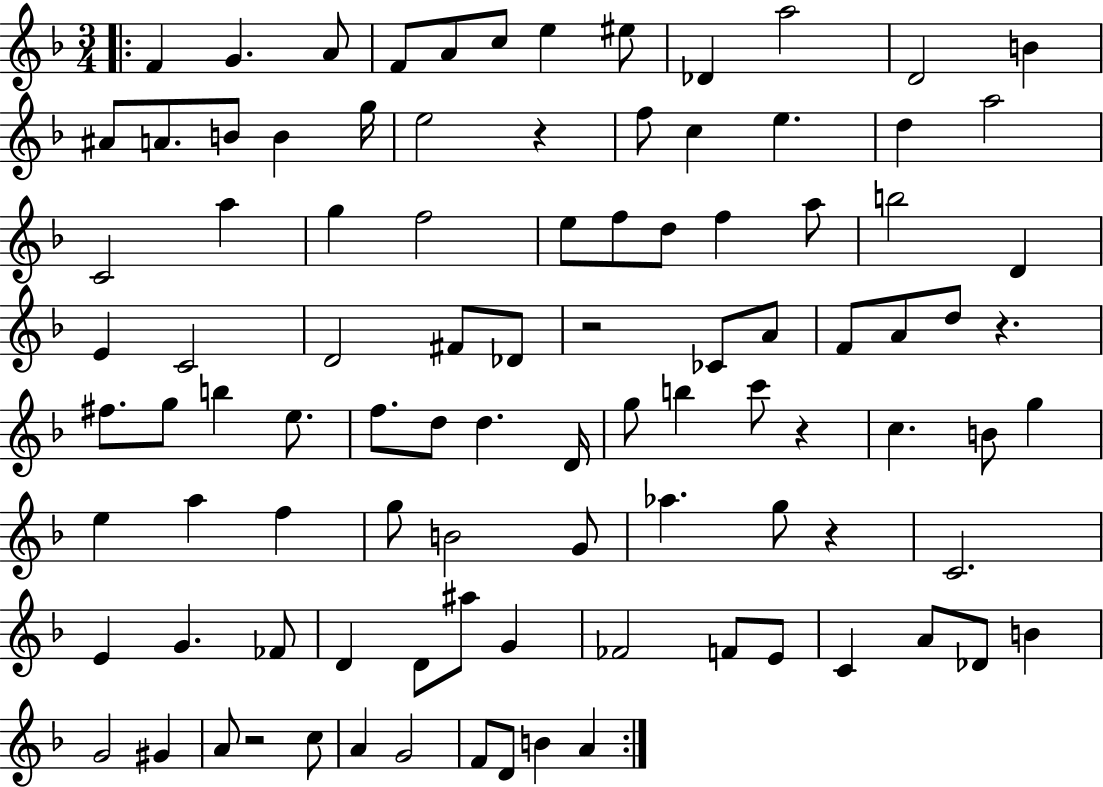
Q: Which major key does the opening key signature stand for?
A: F major